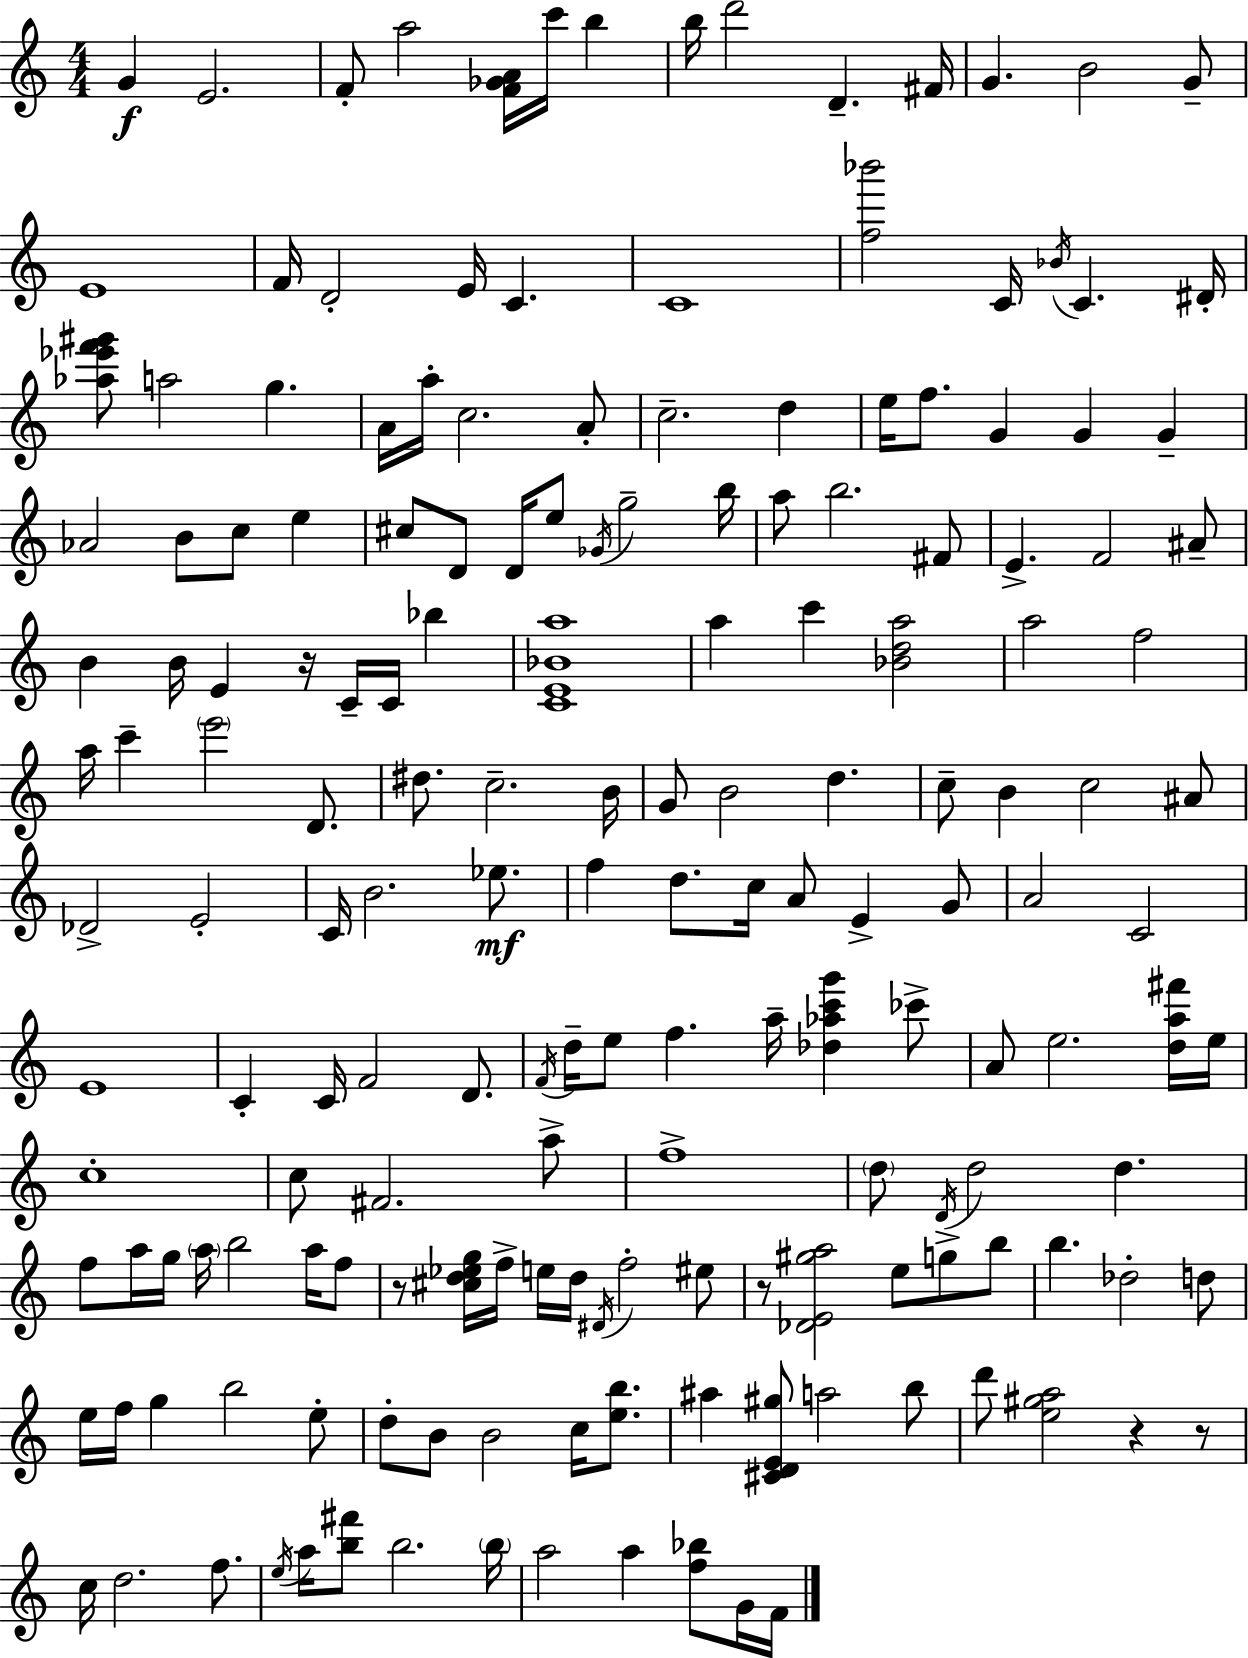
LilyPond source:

{
  \clef treble
  \numericTimeSignature
  \time 4/4
  \key a \minor
  g'4\f e'2. | f'8-. a''2 <f' ges' a'>16 c'''16 b''4 | b''16 d'''2 d'4.-- fis'16 | g'4. b'2 g'8-- | \break e'1 | f'16 d'2-. e'16 c'4. | c'1 | <f'' bes'''>2 c'16 \acciaccatura { bes'16 } c'4. dis'16-. | \break <aes'' ees''' f''' gis'''>8 a''2 g''4. | a'16 a''16-. c''2. a'8-. | c''2.-- d''4 | e''16 f''8. g'4 g'4 g'4-- | \break aes'2 b'8 c''8 e''4 | cis''8 d'8 d'16 e''8 \acciaccatura { ges'16 } g''2-- b''16 | a''8 b''2. fis'8 | e'4.-> f'2 ais'8-- | \break b'4 b'16 e'4 r16 c'16-- c'16 bes''4 | <c' e' bes' a''>1 | a''4 c'''4 <bes' d'' a''>2 | a''2 f''2 | \break a''16 c'''4-- \parenthesize e'''2 d'8. | dis''8. c''2.-- b'16 | g'8 b'2 d''4. | c''8-- b'4 c''2 ais'8 | \break des'2-> e'2-. | c'16 b'2. ees''8.\mf | f''4 d''8. c''16 a'8 e'4-> g'8 | a'2 c'2 | \break e'1 | c'4-. c'16 f'2 d'8. | \acciaccatura { f'16 } d''16-- e''8 f''4. a''16-- <des'' aes'' c''' g'''>4 ces'''8-> | a'8 e''2. <d'' a'' fis'''>16 e''16 | \break c''1-. | c''8 fis'2. a''8-> | f''1-> | \parenthesize d''8 \acciaccatura { d'16 } d''2 d''4. | \break f''8 a''16 g''16 \parenthesize a''16 b''2 a''16 f''8 | r8 <cis'' d'' ees'' g''>16 f''16-> e''16 d''16 \acciaccatura { dis'16 } f''2-. eis''8 | r8 <des' e' gis'' a''>2 e''8 g''8-> b''8 | b''4. des''2-. d''8 | \break e''16 f''16 g''4 b''2 e''8-. | d''8-. b'8 b'2 c''16 <e'' b''>8. | ais''4 <cis' d' e' gis''>8 a''2 b''8 | d'''8 <e'' gis'' a''>2 r4 r8 | \break c''16 d''2. f''8. | \acciaccatura { e''16 } a''16 <b'' fis'''>8 b''2. \parenthesize b''16 | a''2 a''4 <f'' bes''>8 g'16 f'16 | \bar "|."
}